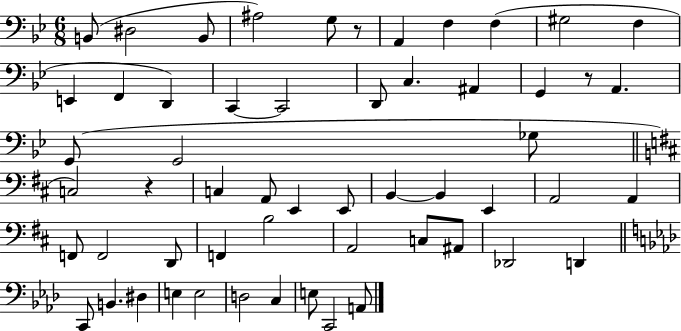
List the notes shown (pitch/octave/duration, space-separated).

B2/e D#3/h B2/e A#3/h G3/e R/e A2/q F3/q F3/q G#3/h F3/q E2/q F2/q D2/q C2/q C2/h D2/e C3/q. A#2/q G2/q R/e A2/q. G2/e G2/h Gb3/e C3/h R/q C3/q A2/e E2/q E2/e B2/q B2/q E2/q A2/h A2/q F2/e F2/h D2/e F2/q B3/h A2/h C3/e A#2/e Db2/h D2/q C2/e B2/q. D#3/q E3/q E3/h D3/h C3/q E3/e C2/h A2/e